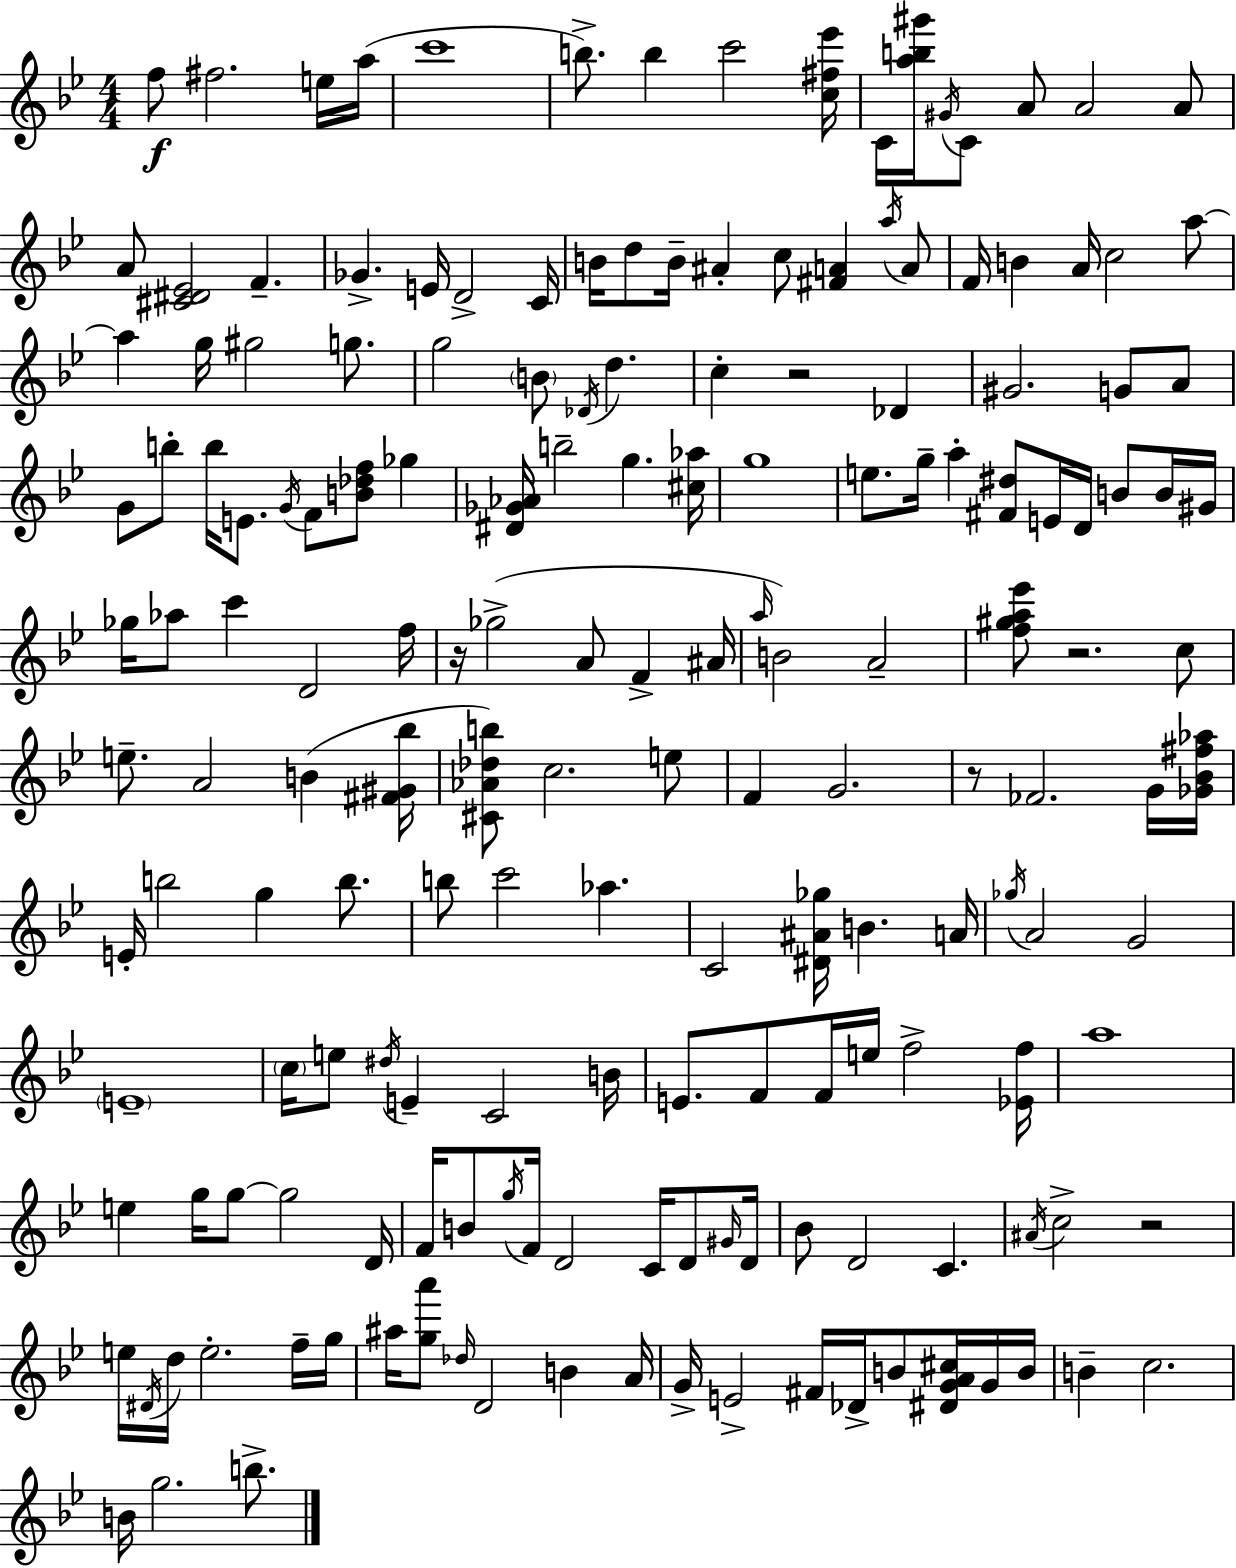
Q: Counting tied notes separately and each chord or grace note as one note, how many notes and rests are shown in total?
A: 174